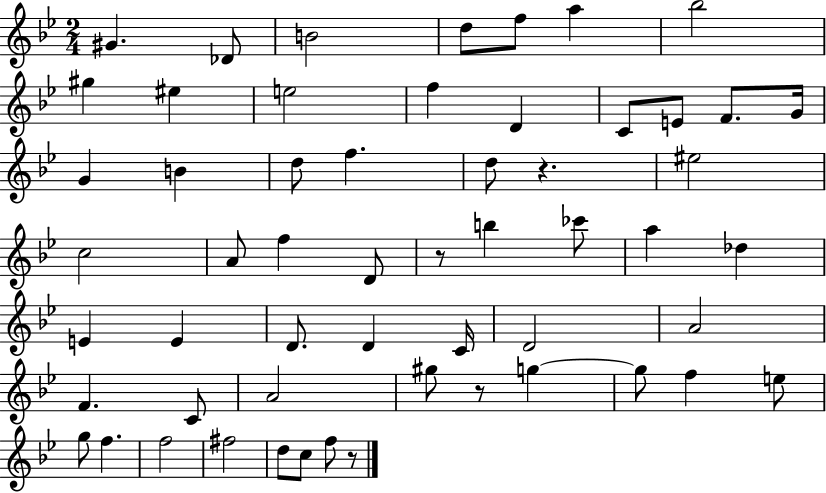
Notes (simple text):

G#4/q. Db4/e B4/h D5/e F5/e A5/q Bb5/h G#5/q E#5/q E5/h F5/q D4/q C4/e E4/e F4/e. G4/s G4/q B4/q D5/e F5/q. D5/e R/q. E#5/h C5/h A4/e F5/q D4/e R/e B5/q Cb6/e A5/q Db5/q E4/q E4/q D4/e. D4/q C4/s D4/h A4/h F4/q. C4/e A4/h G#5/e R/e G5/q G5/e F5/q E5/e G5/e F5/q. F5/h F#5/h D5/e C5/e F5/e R/e